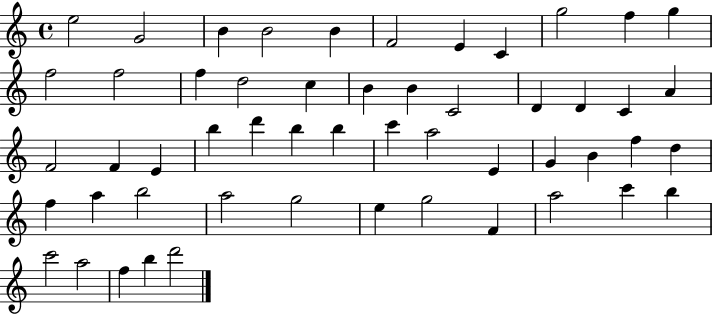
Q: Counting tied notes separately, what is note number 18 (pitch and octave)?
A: B4